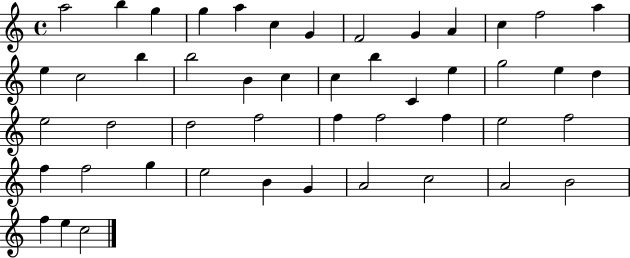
A5/h B5/q G5/q G5/q A5/q C5/q G4/q F4/h G4/q A4/q C5/q F5/h A5/q E5/q C5/h B5/q B5/h B4/q C5/q C5/q B5/q C4/q E5/q G5/h E5/q D5/q E5/h D5/h D5/h F5/h F5/q F5/h F5/q E5/h F5/h F5/q F5/h G5/q E5/h B4/q G4/q A4/h C5/h A4/h B4/h F5/q E5/q C5/h